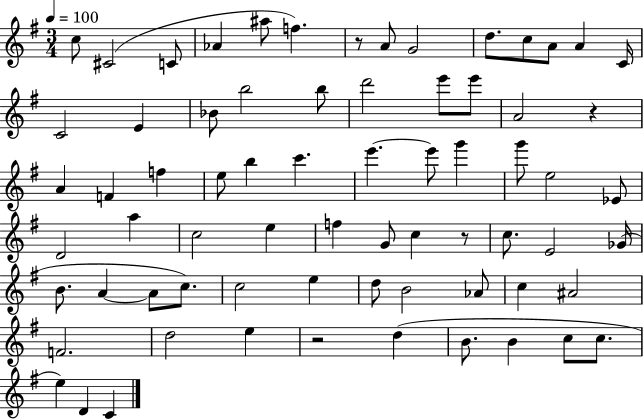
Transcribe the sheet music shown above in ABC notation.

X:1
T:
M:3/4
L:1/8
Q:1/4=100
K:G
c (^C4 =C | _A2 ^a =f3) | z A G4 | d3/2 c A A2 C/2 |
C4 E2 | _B =b4 =b | d'4 e' e' | A4 z2 |
A2 =F2 =f2 | e b2 c'3 | e'3- e' g'2 | g' e4 _E |
D4 a2 | c4 e2 | =f2 G c2 z | c3/2 E4 (_G/2 |
B3/2 A2- A c3/2) | c4 e2 | d B4 _A | c2 ^A4 |
=F6 | d4 e2 | z4 (d2 | B3/2 B2 c c3/2 |
e2) D2 C2 |]